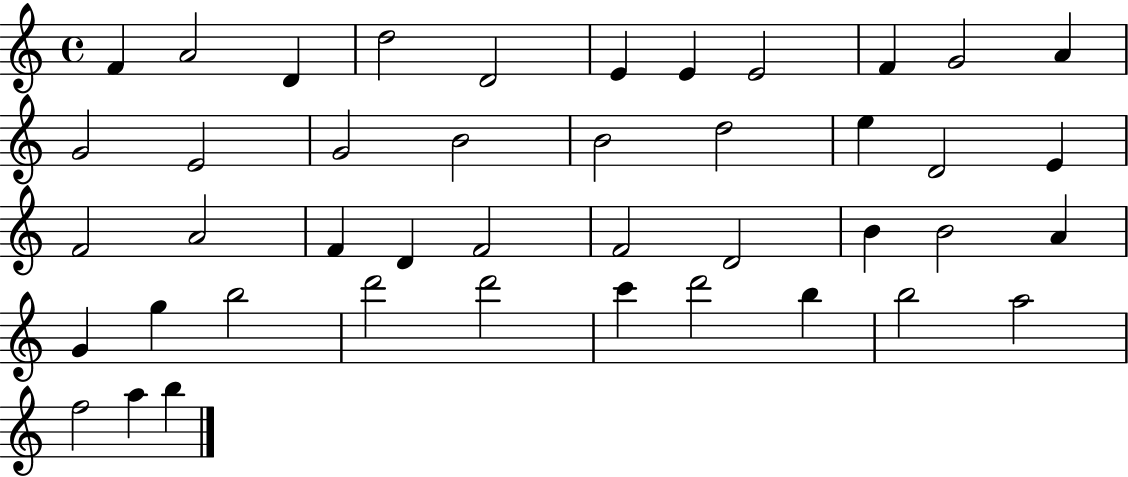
F4/q A4/h D4/q D5/h D4/h E4/q E4/q E4/h F4/q G4/h A4/q G4/h E4/h G4/h B4/h B4/h D5/h E5/q D4/h E4/q F4/h A4/h F4/q D4/q F4/h F4/h D4/h B4/q B4/h A4/q G4/q G5/q B5/h D6/h D6/h C6/q D6/h B5/q B5/h A5/h F5/h A5/q B5/q